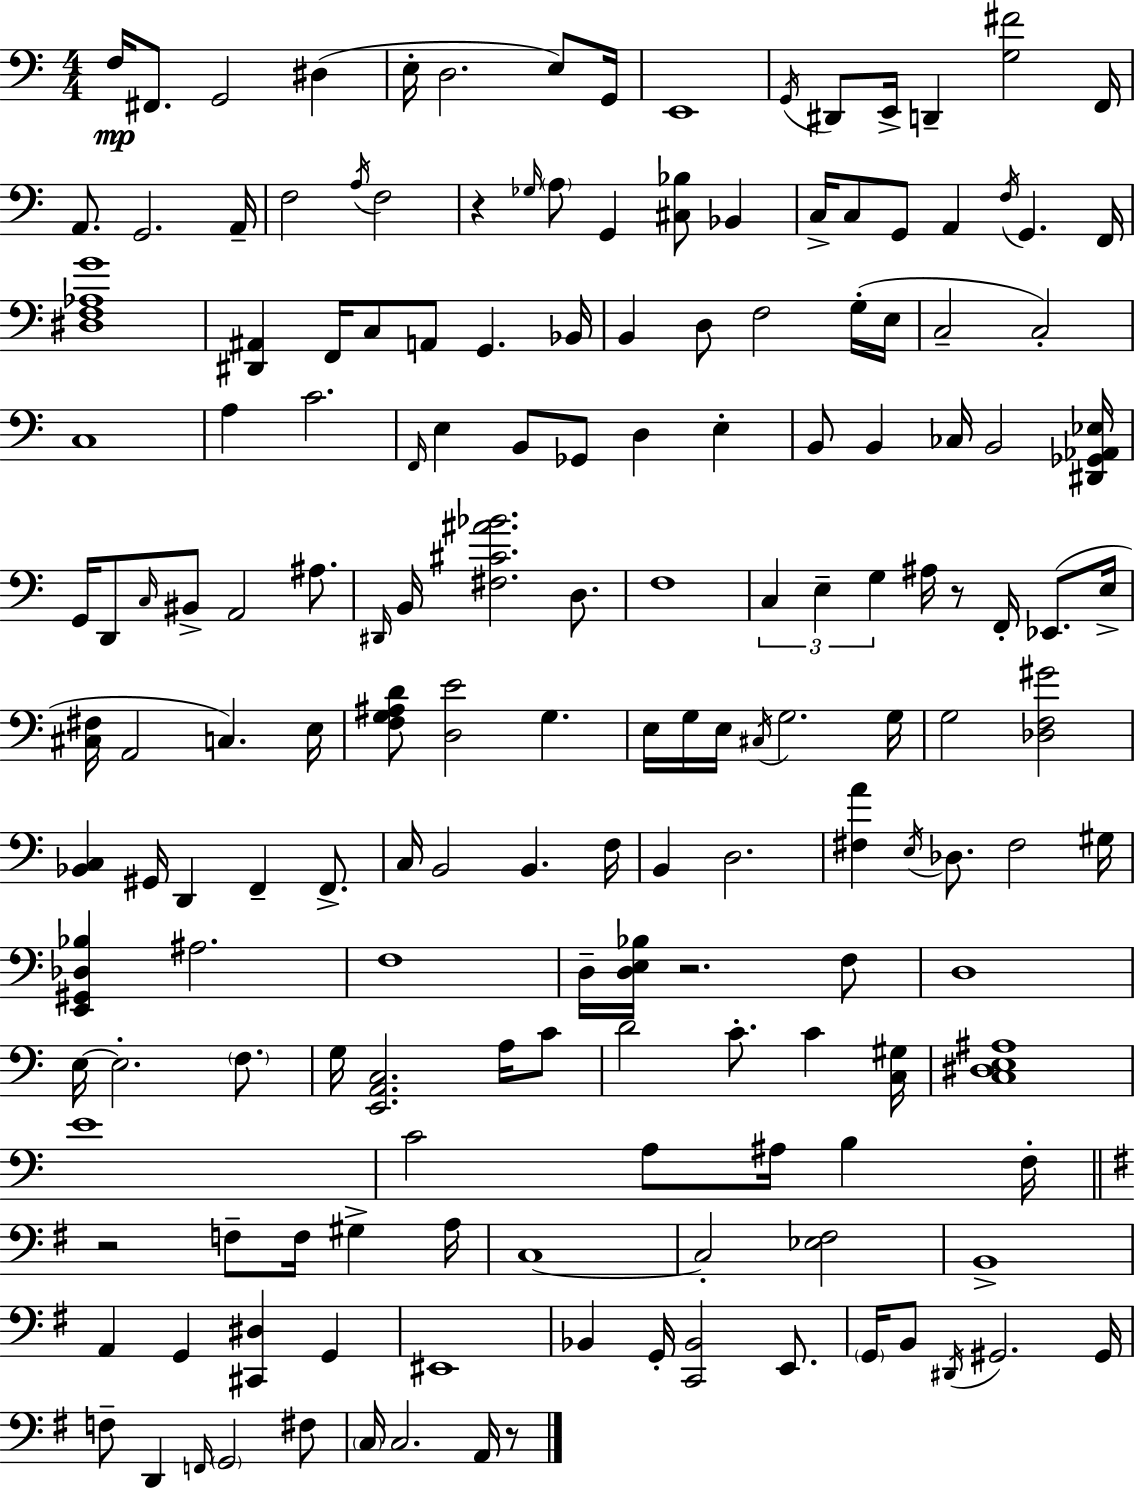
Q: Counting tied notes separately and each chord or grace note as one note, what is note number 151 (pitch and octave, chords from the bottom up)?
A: [C2,Bb2]